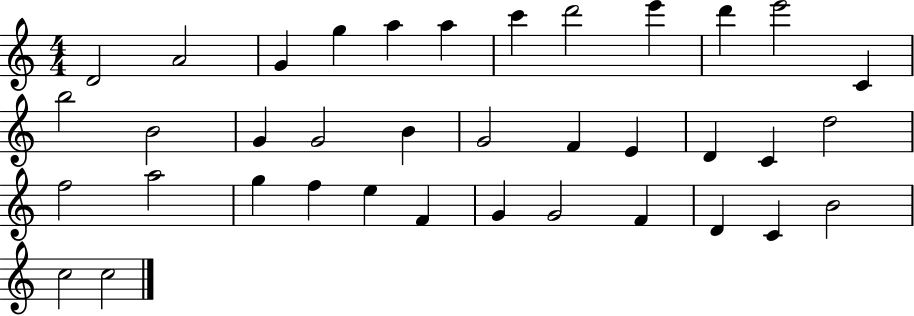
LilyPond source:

{
  \clef treble
  \numericTimeSignature
  \time 4/4
  \key c \major
  d'2 a'2 | g'4 g''4 a''4 a''4 | c'''4 d'''2 e'''4 | d'''4 e'''2 c'4 | \break b''2 b'2 | g'4 g'2 b'4 | g'2 f'4 e'4 | d'4 c'4 d''2 | \break f''2 a''2 | g''4 f''4 e''4 f'4 | g'4 g'2 f'4 | d'4 c'4 b'2 | \break c''2 c''2 | \bar "|."
}